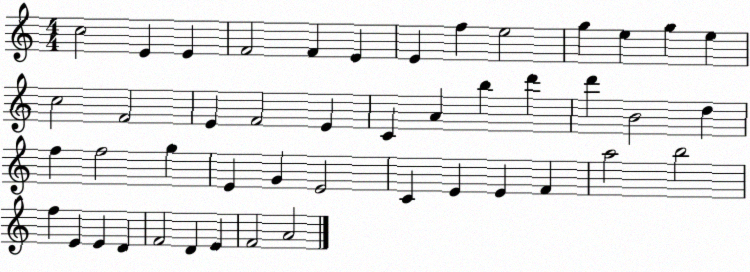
X:1
T:
M:4/4
L:1/8
K:C
c4 E2 E2 | F4 F2 E2 | E2 f2 e4 | g2 e2 g2 e2 |
c4 F4 | E2 F4 E2 | C2 A2 b2 d'2 | d'2 B4 d2 |
f2 f4 g2 | E2 G2 E4 | C2 E2 E2 F2 | a4 b4 |
f2 E2 E2 D2 | F4 D2 E2 | F4 A4 |]